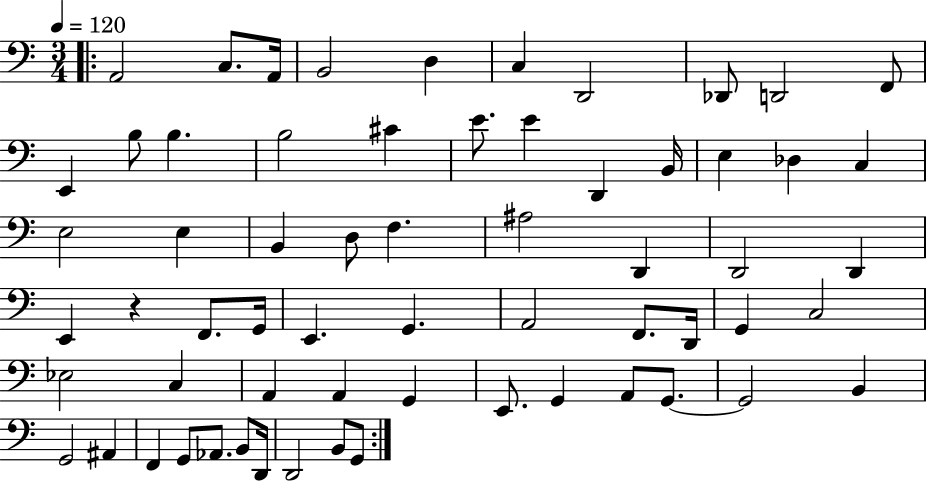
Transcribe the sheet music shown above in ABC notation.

X:1
T:
M:3/4
L:1/8
Q:1/4=120
K:C clef=bass
|: A,,4 C,3/2 A,,/2 | B,,4 D,2 | C,2 D,,4 | _D,, =D,,4 F,, |
E,,2 B, B,3 | B,4 ^C2 | E3/2 E2 D,,2 B,,/2 | E,2 _D,2 C,2 |
E,4 E,2 | B,,2 D, F,3 | ^A,4 D,,2 | D,,4 D,,2 |
E,,2 z2 F,,3/2 G,,/2 | E,,3 G,,3 | A,,4 F,,3/2 D,,/2 | G,,2 C,4 |
_E,4 C,2 | A,,2 A,,2 G,,2 | E,,3/2 G,,2 A,, G,,3/2- | G,,4 B,,2 |
G,,4 ^A,,2 | F,,2 G,, _A,,3/2 B,, D,,/2 | D,,4 B,, G,, :|